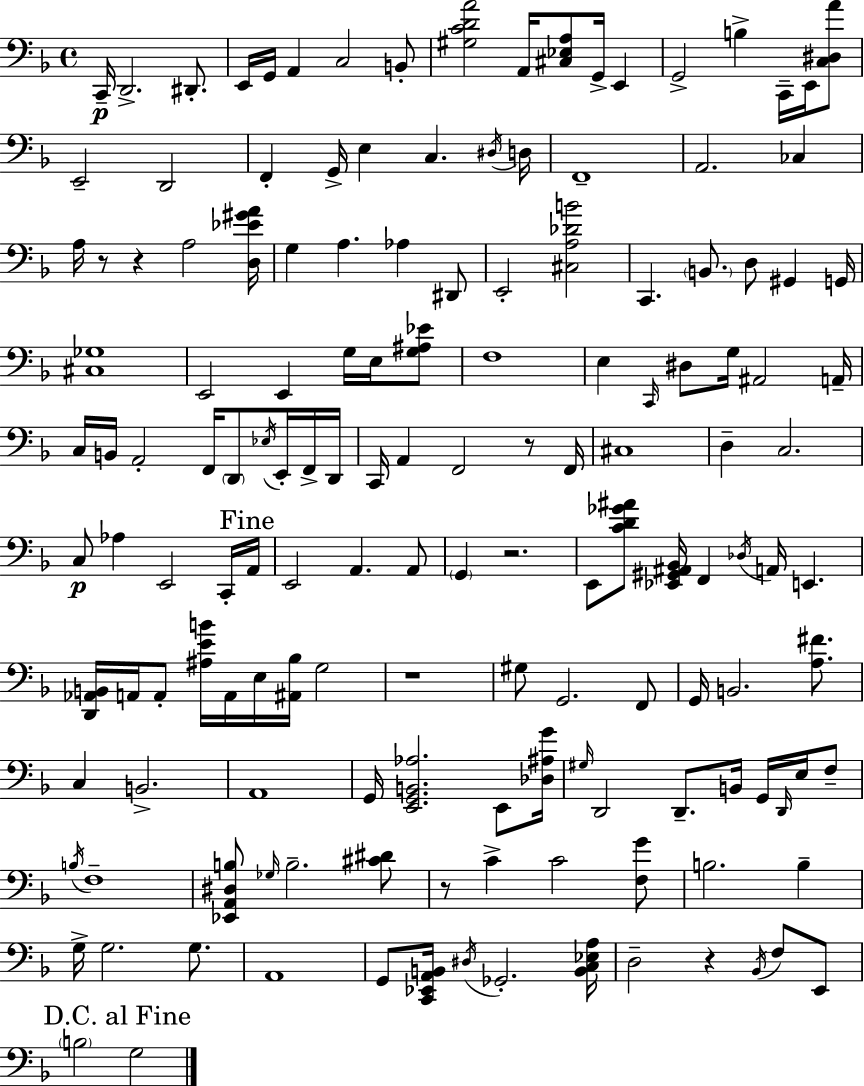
C2/s D2/h. D#2/e. E2/s G2/s A2/q C3/h B2/e [G#3,C4,D4,A4]/h A2/s [C#3,Eb3,A3]/e G2/s E2/q G2/h B3/q C2/s E2/s [C3,D#3,A4]/e E2/h D2/h F2/q G2/s E3/q C3/q. {D#3/s} D3/s F2/w A2/h. Cb3/q A3/s R/e R/q A3/h [D3,Eb4,G#4,A4]/s G3/q A3/q. Ab3/q D#2/e E2/h [C#3,A3,Db4,B4]/h C2/q. B2/e. D3/e G#2/q G2/s [C#3,Gb3]/w E2/h E2/q G3/s E3/s [G3,A#3,Eb4]/e F3/w E3/q {C2/s} D#3/e G3/s A#2/h A2/s C3/s B2/s A2/h F2/s D2/e {Eb3/s} E2/s F2/s D2/s C2/s A2/q F2/h R/e F2/s C#3/w D3/q C3/h. C3/e Ab3/q E2/h C2/s A2/s E2/h A2/q. A2/e G2/q R/h. E2/e [C4,D4,Gb4,A#4]/e [Eb2,G#2,A#2,Bb2]/s F2/q {Db3/s} A2/s E2/q. [D2,Ab2,B2]/s A2/s A2/e [A#3,E4,B4]/s A2/s E3/s [A#2,Bb3]/s G3/h R/w G#3/e G2/h. F2/e G2/s B2/h. [A3,F#4]/e. C3/q B2/h. A2/w G2/s [E2,G2,B2,Ab3]/h. E2/e [Db3,A#3,G4]/s {G#3/s} D2/h D2/e. B2/s G2/s {D2/s} E3/s F3/e {B3/s} F3/w [Eb2,A2,D#3,B3]/e {Gb3/s} B3/h. [C#4,D#4]/e R/e C4/q C4/h [F3,G4]/e B3/h. B3/q G3/s G3/h. G3/e. A2/w G2/e [C2,Eb2,A2,B2]/s {D#3/s} Gb2/h. [B2,C3,Eb3,A3]/s D3/h R/q {Bb2/s} F3/e E2/e B3/h G3/h